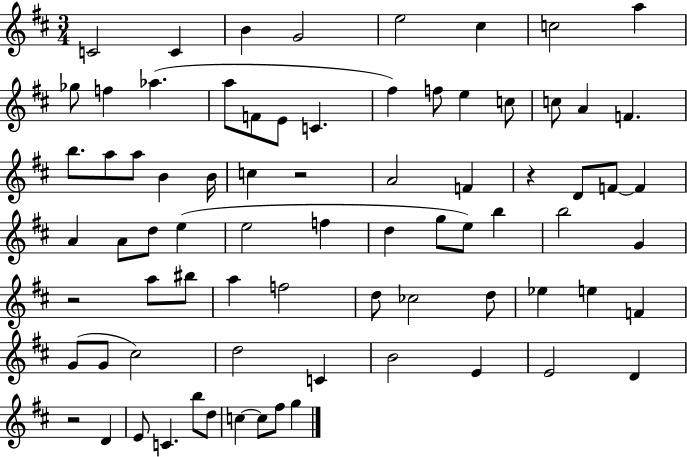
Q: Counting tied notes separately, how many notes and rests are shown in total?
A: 77